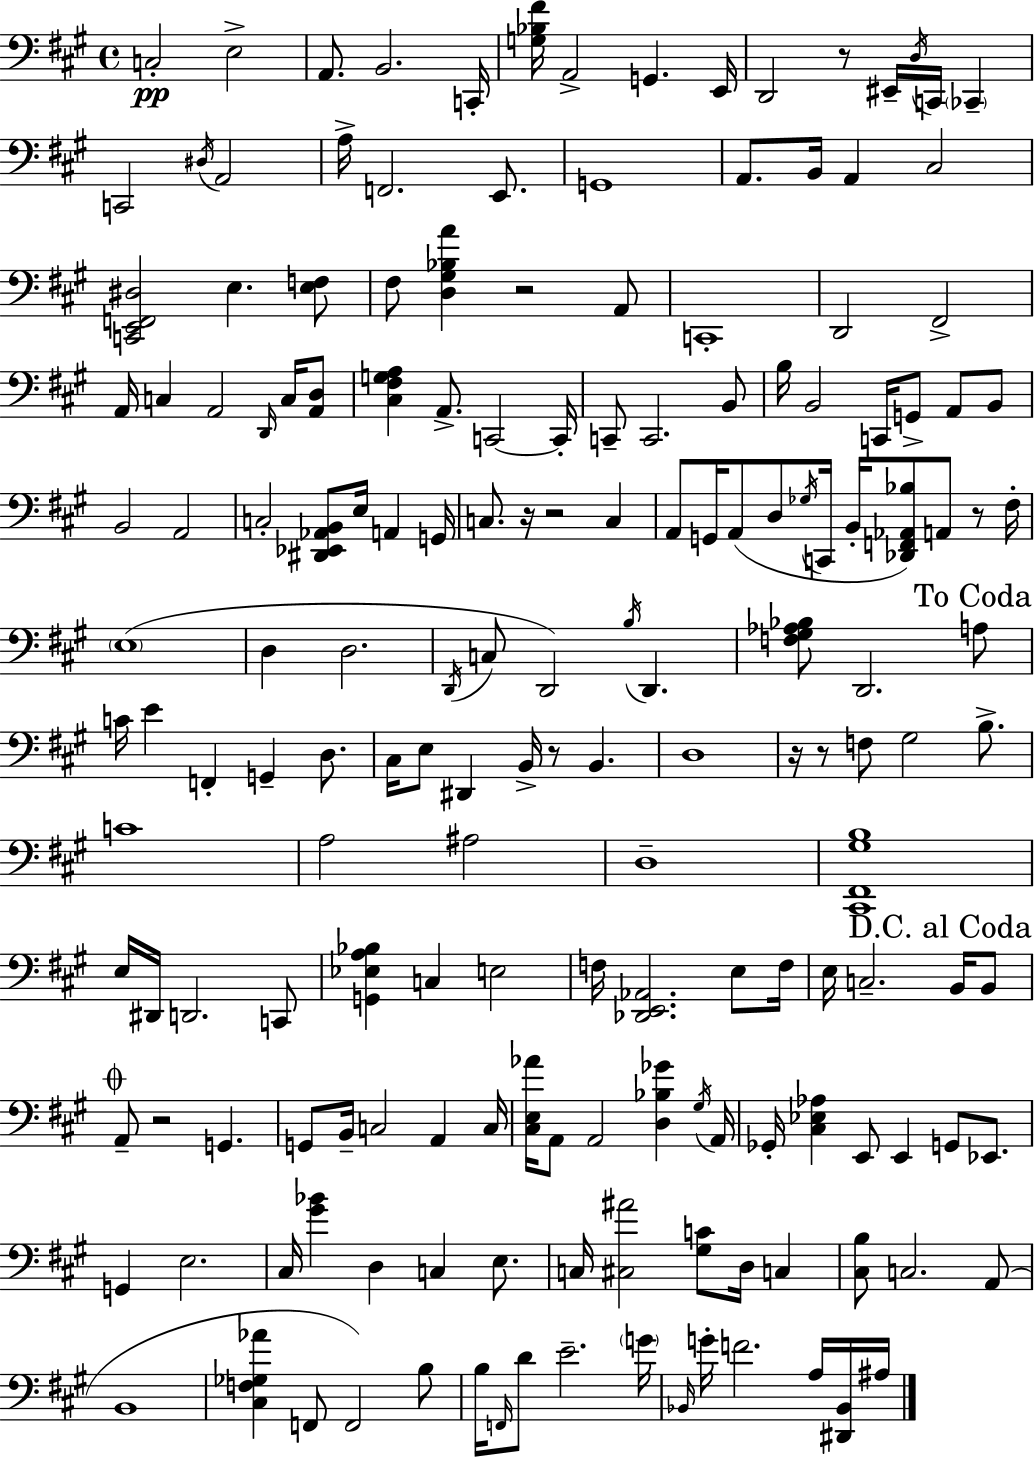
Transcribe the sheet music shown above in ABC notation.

X:1
T:
M:C
L:1/8
K:A clef=bass
!pp!.=C,4 !accent!E,4 | A,,3/2 B,,6 .=C,,/2 | [=G,_B,F]/2 !accent!A,,4 =G,,3 E,,/2 | D,,4 z !tenuto!^E,,/2 {/D,/2} =C,,/2 !tenuto!_C,,2 |
=C,,4 {/^D,/2} A,,4 | !accent!A,/2 =F,,6 E,,3/2 | =G,,8 | A,,3/2 B,,/2 A,,2 C,4 |
[=C,,E,,=F,,^D,]4 E,3 [E,=F,] | F, [D,G,_B,A]2 z4 A,, | .=C,,8 | D,,4 !accent!F,,4 |
A,,/2 =C,2 A,,4 {D,,/2} =C,/2 [A,,D,] | [C,F,=G,A,]2 !accent!A,,3/2 =C,,4- .=C,,/2 | !tenuto!=C,, =C,,6 B,, | B,/2 B,,4 =C,,/2 !accent!=G,, A,, B,, |
B,,4 A,,4 | .=C,4 [^D,,_E,,_A,,B,,] =E,/2 =A,,2 =G,,/2 | =C,3/2 z/2 z4 =C,2 | A,, =G,,/2 (A,, D, {/_G,/2} =C,,/2 .B,,/2 [_D,,=F,,_A,,_B,]) =A,, z .^F,/2 |
(E,8 | D,2 D,6 | {/D,,/2} =C, D,,4) {/B,/2} D,,3 | [=F,G,_A,_B,] D,,6 =A, "^To Coda"|
=C/2 E2 .=F,,2 !tenuto!=G,,2 D,3/2 | C,/2 E, ^D,,2 !accent!B,,/2 z B,,3 | D,8 | z/2 z =F, G,4 !accent!B,3/2 |
=C8 | A,4 ^A,4 | !tenuto!D,8 | [C,,F,,G,B,]8 |
E,/2 ^D,,/2 =D,,6 =C,, | [=G,,_E,A,_B,]2 =C,2 =E,4 | =F,/2 [_D,,E,,_A,,]6 E, =F,/2 | E,/2 !tenuto!=C,6 B,,/2 B,, "^D.C. al Coda"|
!coda!!tenuto!A,, z4 =G,,3 | =G,, !tenuto!B,,/2 =C,4 A,,2 =C,/2 | [C,E,_A]/2 =A,, =A,,4 [D,_B,_G]2 {/^G,/2} =A,,/2 | ._G,,/2 [C,_E,_A,]2 =E,, =E,,2 =G,, _E,,3/2 |
=G,,2 E,6 | C,/2 [G_B]2 D,2 =C,2 E,3/2 | =C,/2 [^C,^A]4 [G,=C] D,/2 =C,2 | [C,B,] =C,6 (A,, |
B,,8 | [C,=F,_G,_A]2 =F,, =F,,4) B, | B,/2 {=F,,/2} D !tenuto!E6 =G/2 | {_B,,/2} .=G/2 =F6 A,/2 [^D,,_B,,]/2 ^A,/2 |]